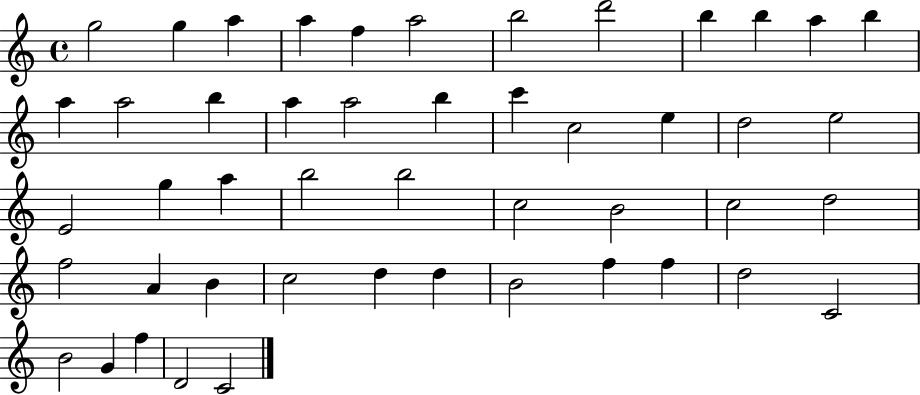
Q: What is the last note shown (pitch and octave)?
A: C4